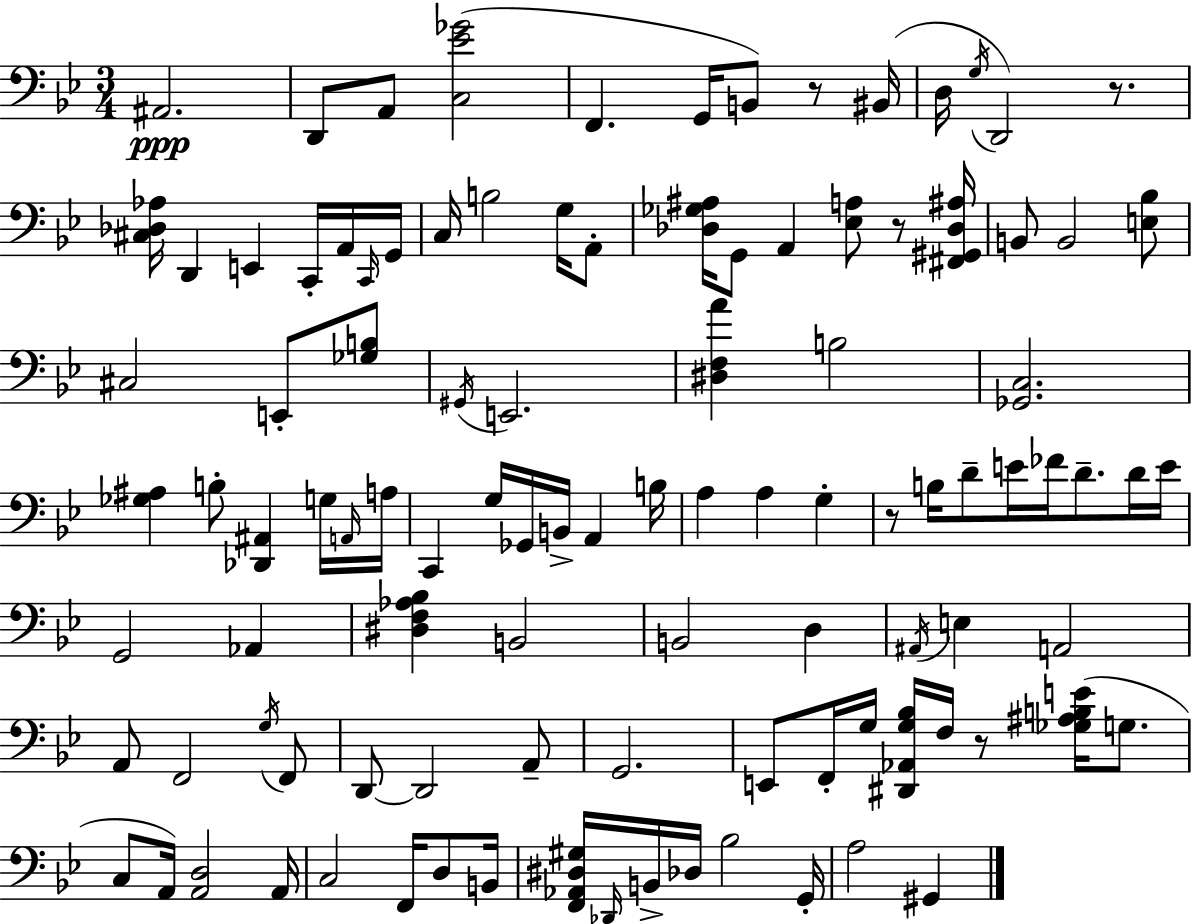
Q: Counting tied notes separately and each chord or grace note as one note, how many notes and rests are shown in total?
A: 105